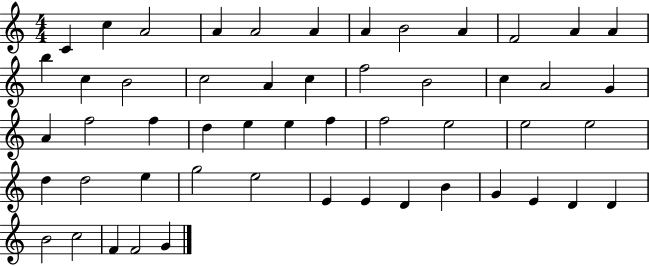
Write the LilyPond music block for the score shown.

{
  \clef treble
  \numericTimeSignature
  \time 4/4
  \key c \major
  c'4 c''4 a'2 | a'4 a'2 a'4 | a'4 b'2 a'4 | f'2 a'4 a'4 | \break b''4 c''4 b'2 | c''2 a'4 c''4 | f''2 b'2 | c''4 a'2 g'4 | \break a'4 f''2 f''4 | d''4 e''4 e''4 f''4 | f''2 e''2 | e''2 e''2 | \break d''4 d''2 e''4 | g''2 e''2 | e'4 e'4 d'4 b'4 | g'4 e'4 d'4 d'4 | \break b'2 c''2 | f'4 f'2 g'4 | \bar "|."
}